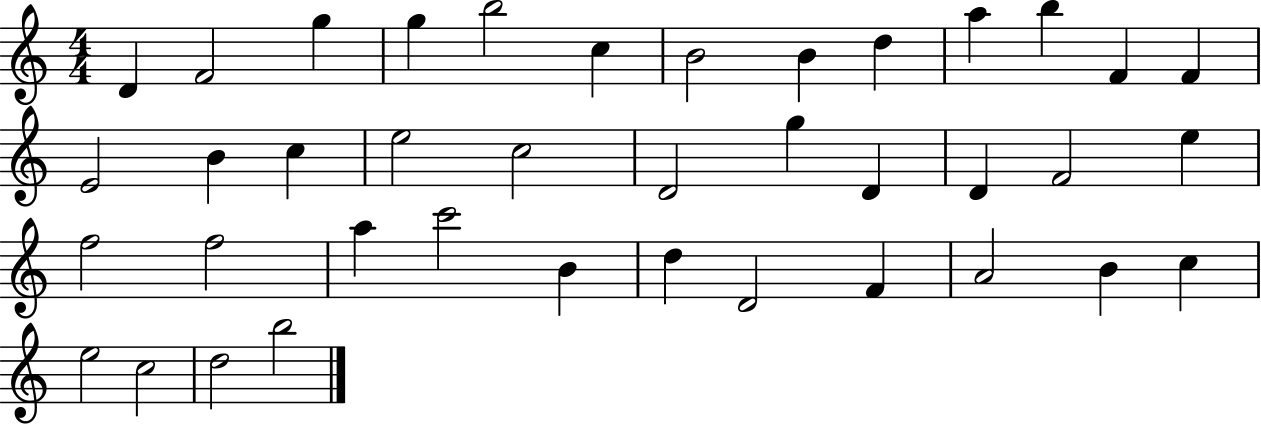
X:1
T:
M:4/4
L:1/8
K:C
D2 F4 g2 | g2 b4 c2 | B4 B2 d2 | a2 b2 F2 F2 |
E4 B2 c2 | e4 c4 | D4 g2 D2 | D2 F4 e2 |
f4 f4 | a2 c'4 B2 | d2 D4 F2 | A4 B2 c2 |
e4 c4 | d4 b4 |]